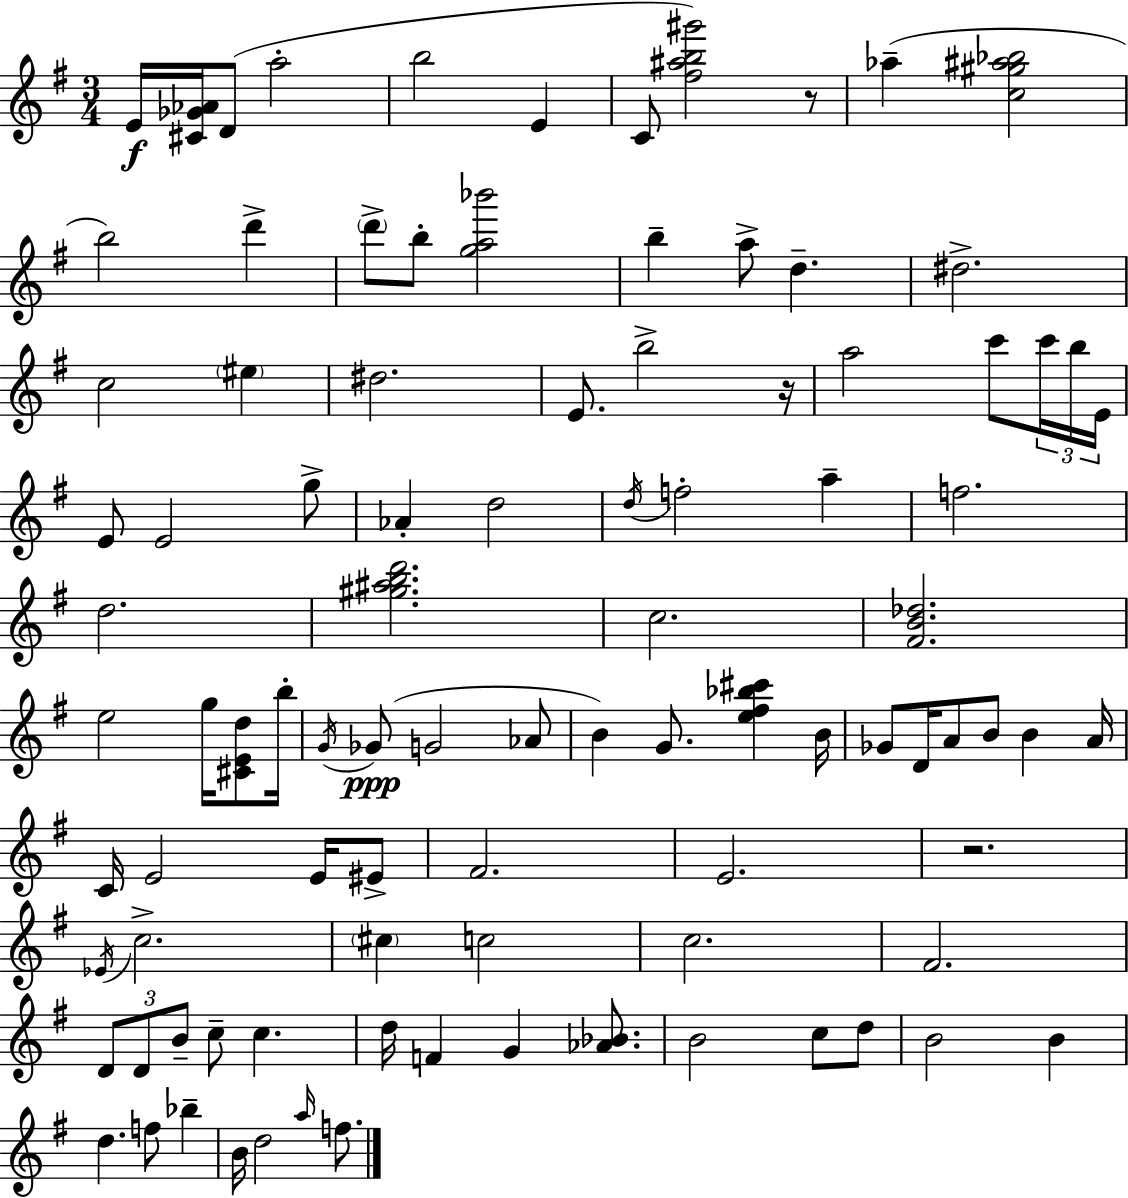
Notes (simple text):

E4/s [C#4,Gb4,Ab4]/s D4/e A5/h B5/h E4/q C4/e [F#5,A#5,B5,G#6]/h R/e Ab5/q [C5,G#5,A#5,Bb5]/h B5/h D6/q D6/e B5/e [G5,A5,Bb6]/h B5/q A5/e D5/q. D#5/h. C5/h E#5/q D#5/h. E4/e. B5/h R/s A5/h C6/e 3(C6/s B5/s E4/s) E4/e E4/h G5/e Ab4/q D5/h {D5/s} F5/h A5/q F5/h. D5/h. [G#5,A#5,B5,D6]/h. C5/h. [F#4,B4,Db5]/h. E5/h G5/s [C#4,E4,D5]/e B5/s {G4/s} Gb4/e G4/h Ab4/e B4/q G4/e. [E5,F#5,Bb5,C#6]/q B4/s Gb4/e D4/s A4/e B4/e B4/q A4/s C4/s E4/h E4/s E#4/e F#4/h. E4/h. R/h. {Eb4/s} C5/h. C#5/q C5/h C5/h. F#4/h. 3(D4/e D4/e B4/e) C5/e C5/q. D5/s F4/q G4/q [Ab4,Bb4]/e. B4/h C5/e D5/e B4/h B4/q D5/q. F5/e Bb5/q B4/s D5/h {A5/s} F5/e.